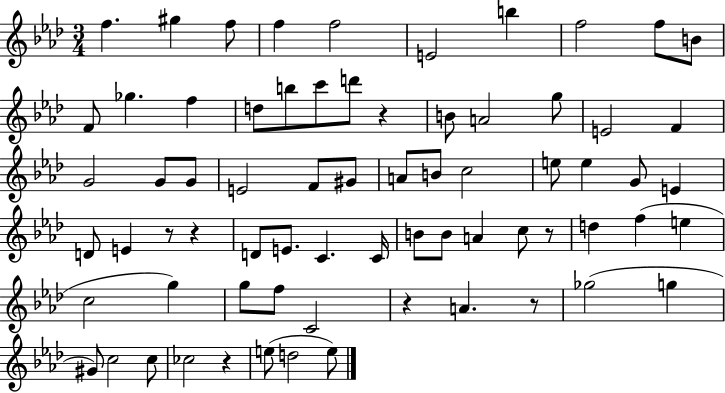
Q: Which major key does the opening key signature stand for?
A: Ab major